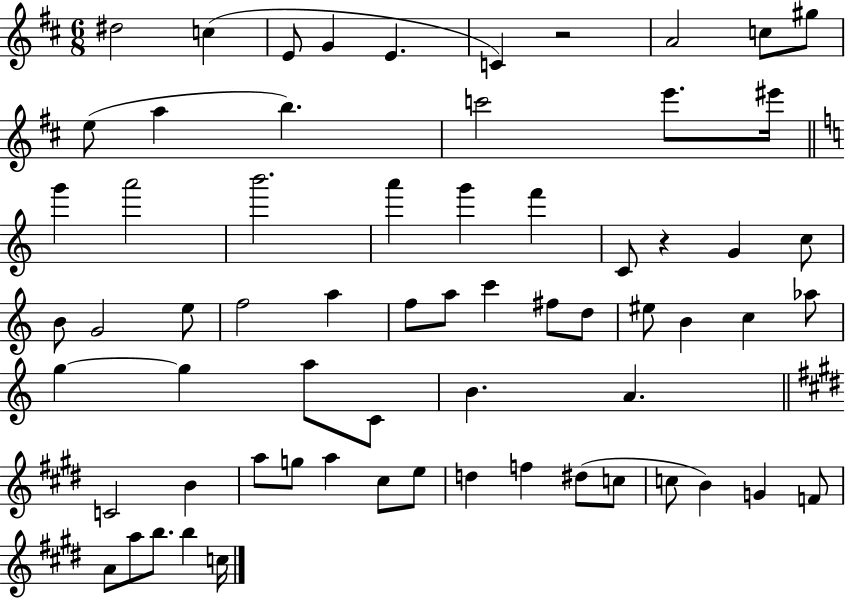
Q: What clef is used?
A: treble